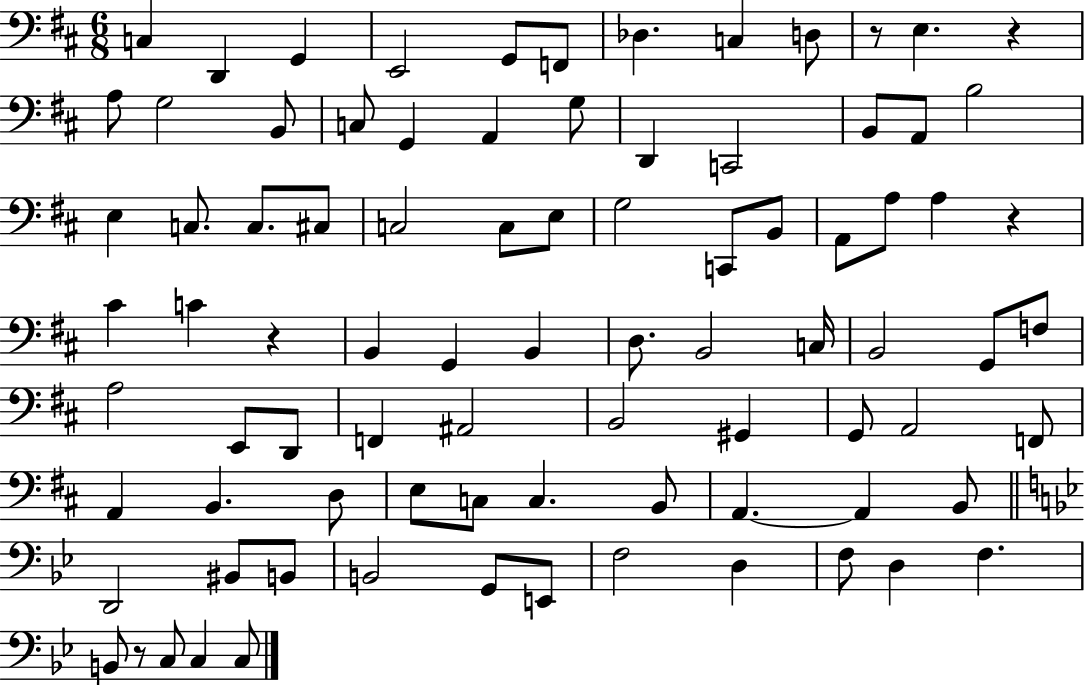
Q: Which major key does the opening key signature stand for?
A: D major